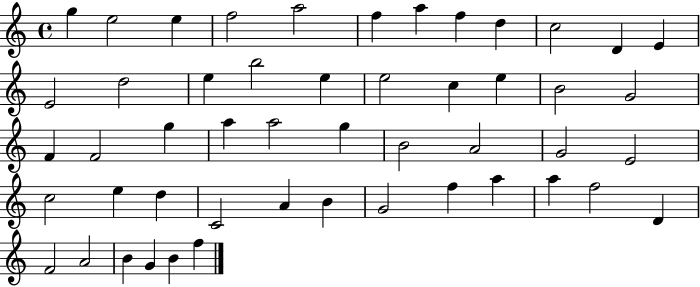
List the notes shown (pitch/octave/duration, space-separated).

G5/q E5/h E5/q F5/h A5/h F5/q A5/q F5/q D5/q C5/h D4/q E4/q E4/h D5/h E5/q B5/h E5/q E5/h C5/q E5/q B4/h G4/h F4/q F4/h G5/q A5/q A5/h G5/q B4/h A4/h G4/h E4/h C5/h E5/q D5/q C4/h A4/q B4/q G4/h F5/q A5/q A5/q F5/h D4/q F4/h A4/h B4/q G4/q B4/q F5/q